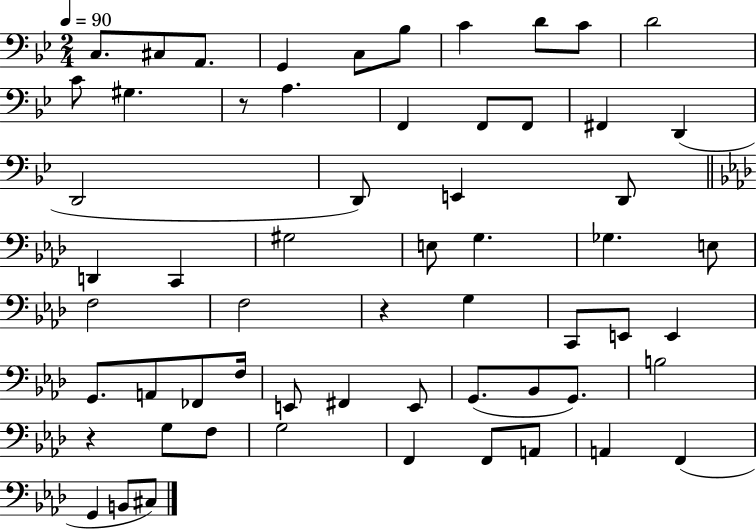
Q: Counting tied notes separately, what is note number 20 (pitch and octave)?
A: D2